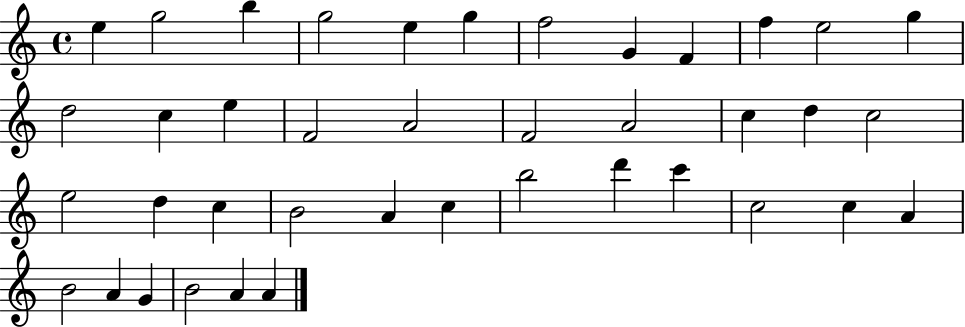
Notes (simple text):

E5/q G5/h B5/q G5/h E5/q G5/q F5/h G4/q F4/q F5/q E5/h G5/q D5/h C5/q E5/q F4/h A4/h F4/h A4/h C5/q D5/q C5/h E5/h D5/q C5/q B4/h A4/q C5/q B5/h D6/q C6/q C5/h C5/q A4/q B4/h A4/q G4/q B4/h A4/q A4/q